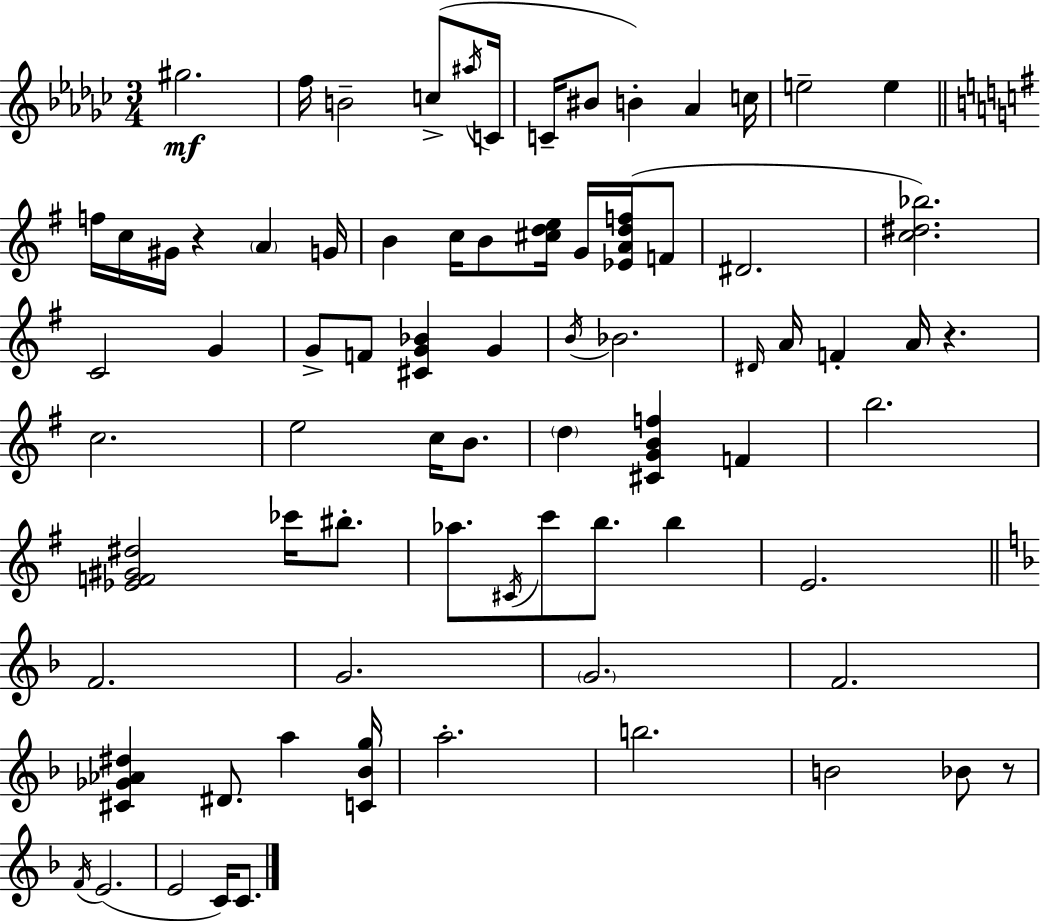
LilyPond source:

{
  \clef treble
  \numericTimeSignature
  \time 3/4
  \key ees \minor
  gis''2.\mf | f''16 b'2-- c''8->( \acciaccatura { ais''16 } c'16 | c'16-- bis'8 b'4-.) aes'4 c''16 | e''2-- e''4 | \break \bar "||" \break \key g \major f''16 c''16 gis'16 r4 \parenthesize a'4 g'16 | b'4 c''16 b'8 <cis'' d'' e''>16 g'16 <ees' a' d'' f''>16( f'8 | dis'2. | <c'' dis'' bes''>2.) | \break c'2 g'4 | g'8-> f'8 <cis' g' bes'>4 g'4 | \acciaccatura { b'16 } bes'2. | \grace { dis'16 } a'16 f'4-. a'16 r4. | \break c''2. | e''2 c''16 b'8. | \parenthesize d''4 <cis' g' b' f''>4 f'4 | b''2. | \break <ees' f' gis' dis''>2 ces'''16 bis''8.-. | aes''8. \acciaccatura { cis'16 } c'''8 b''8. b''4 | e'2. | \bar "||" \break \key f \major f'2. | g'2. | \parenthesize g'2. | f'2. | \break <cis' ges' aes' dis''>4 dis'8. a''4 <c' bes' g''>16 | a''2.-. | b''2. | b'2 bes'8 r8 | \break \acciaccatura { f'16 } e'2.( | e'2 c'16) c'8. | \bar "|."
}